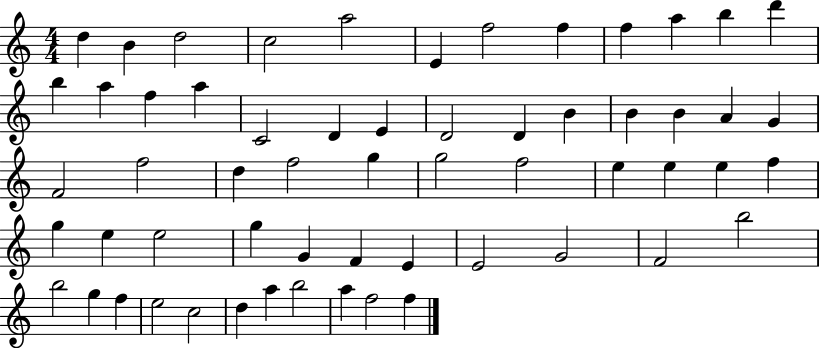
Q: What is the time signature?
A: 4/4